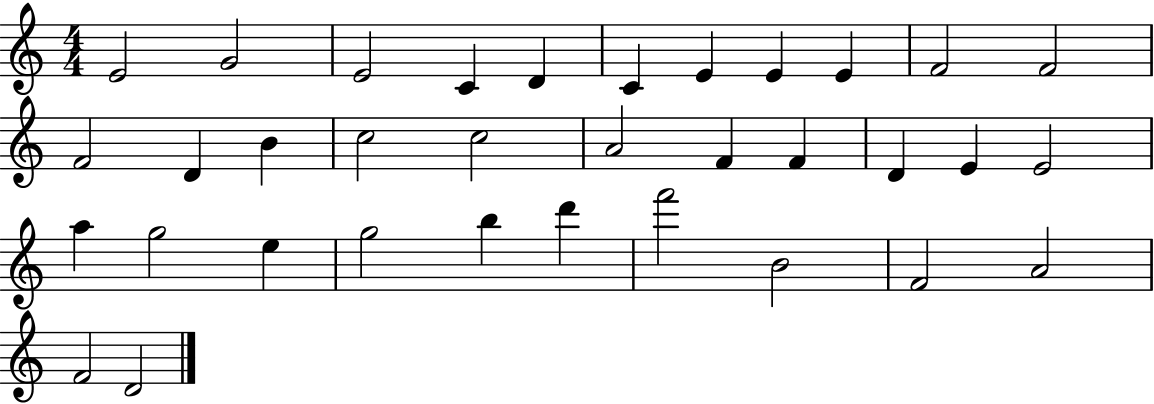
{
  \clef treble
  \numericTimeSignature
  \time 4/4
  \key c \major
  e'2 g'2 | e'2 c'4 d'4 | c'4 e'4 e'4 e'4 | f'2 f'2 | \break f'2 d'4 b'4 | c''2 c''2 | a'2 f'4 f'4 | d'4 e'4 e'2 | \break a''4 g''2 e''4 | g''2 b''4 d'''4 | f'''2 b'2 | f'2 a'2 | \break f'2 d'2 | \bar "|."
}